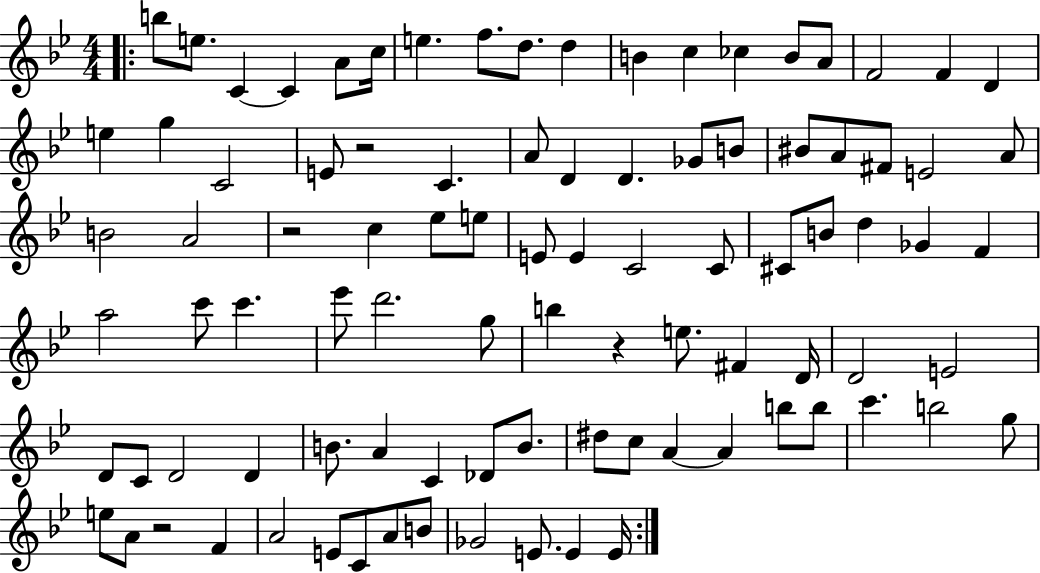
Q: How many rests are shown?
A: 4